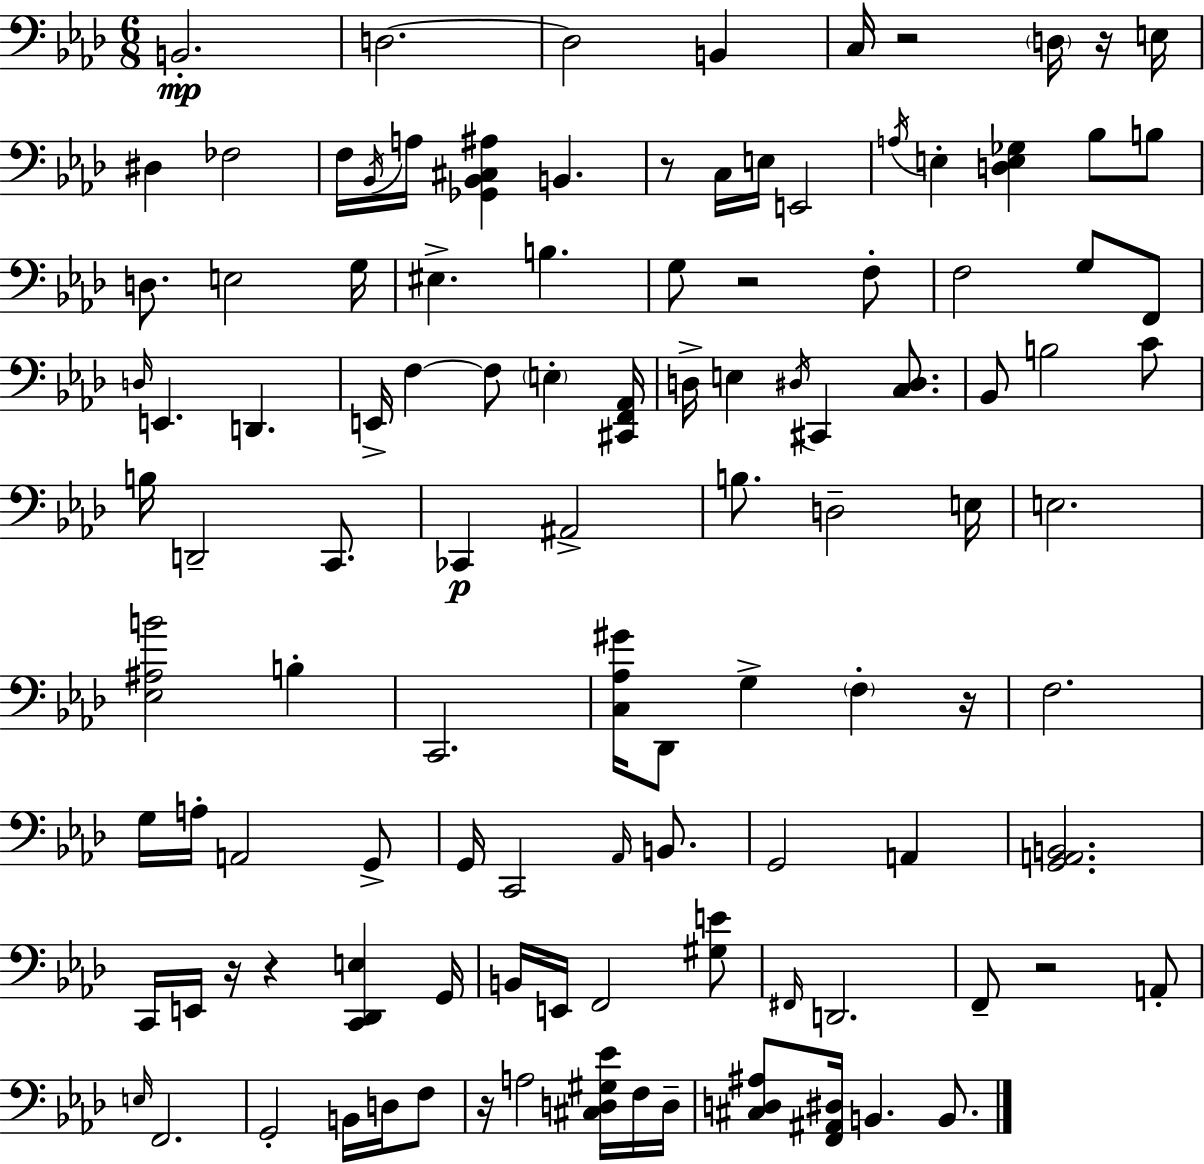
X:1
T:
M:6/8
L:1/8
K:Ab clef=bass
!mp!.=B,,6 | =D,6- | =D,4 =B,,2 | C,/2 z4 =D,/2 z/2 =E,/2 |
^D,2 _F,4 | F,/2 {/B,,/2} =A,/2 [_G,,B,,^C,^A,]2 =B,,3 | z C,/2 =E,/2 =E,,4 | {/=A,/2} .=E,2 [=D,=E,_G,]2 B, =B, |
=D,3/2 =E,4 G,/2 | !accent!^E,3 =B,3 | G, z4 .F, | F,4 G, F,, |
{=D,/2} =E,,3 =D,,3 | !accent!=E,,/2 F,2- F, .=E,2 [^C,,F,,A,,]/2 | !accent!=D,/2 =E,2 {/^D,/2} ^C,,2 [=C,^D,]3/2 | B,, =B,4 C |
=B,/2 !tenuto!=D,,4 C,,3/2 | !p!_C,,2 !accent!^A,,4 | =B,3/2 !tenuto!=D,4 =E,/2 | =E,6 |
[E,^A,=B]4 .=B,2 | C,,6 | [C,A,^G]/2 D,, !accent!=G,2 .F,2 z/2 | F,6 |
G,/2 .=A,/2 =A,,4 !accent!G,, | G,,/2 C,,4 {A,,/2} =B,,3/2 | G,,4 =A,,2 | [G,,=A,,=B,,]6 |
C,,/2 =E,,/2 z/2 z2 [C,,D,,=E,]2 G,,/2 | =B,,/2 =E,,/2 F,,4 [^G,=E] | {^F,,/2} =D,,6 | !tenuto!F,, z4 .=A,, |
{=E,/2} F,,6 | .G,,4 =B,,/2 =D,/2 F, | z/2 =A,4 [^C,=D,^G,E]/2 F,/2 !tenuto!=D,/2 | [^C,=D,^A,] [F,,^A,,^D,]/2 =B,,3 =B,,3/2 |]